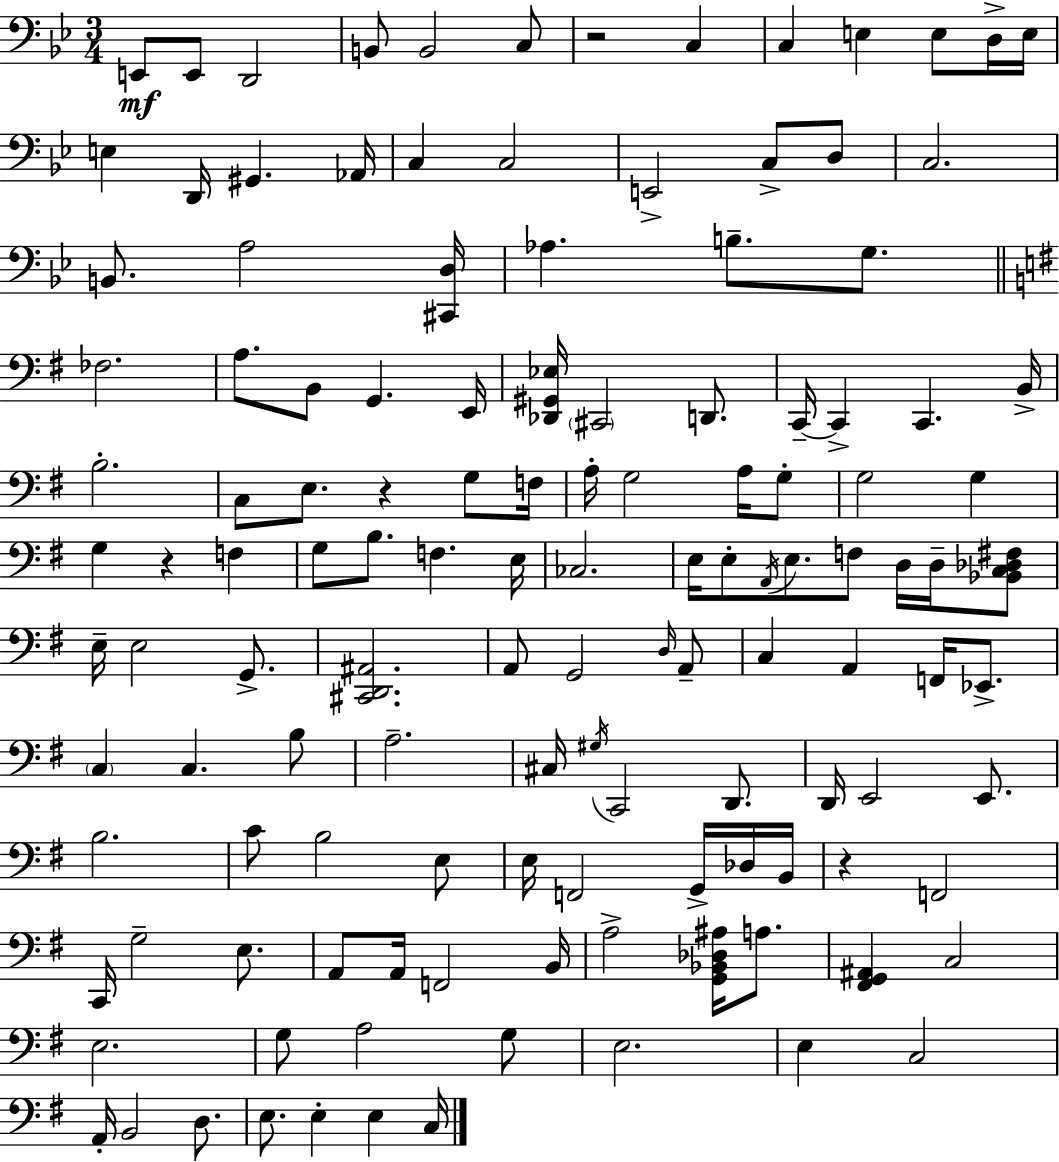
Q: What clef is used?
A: bass